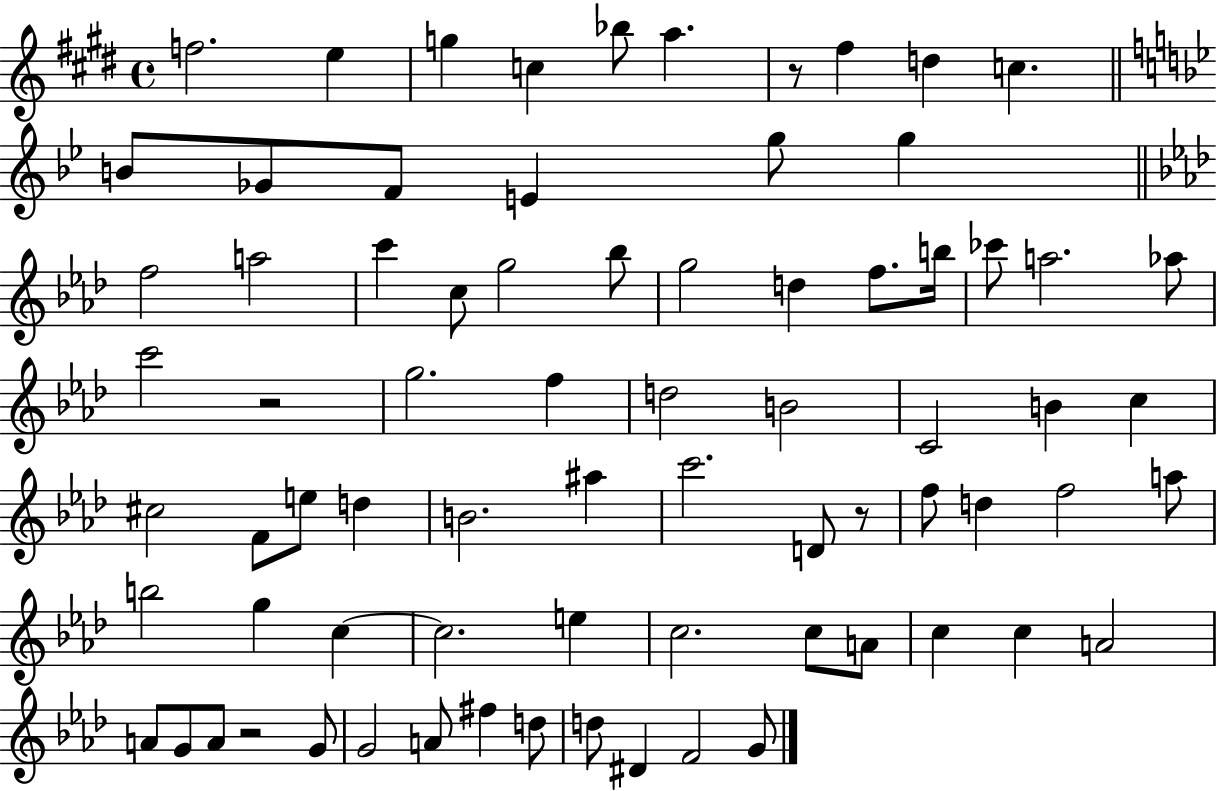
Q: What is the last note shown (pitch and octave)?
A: G4